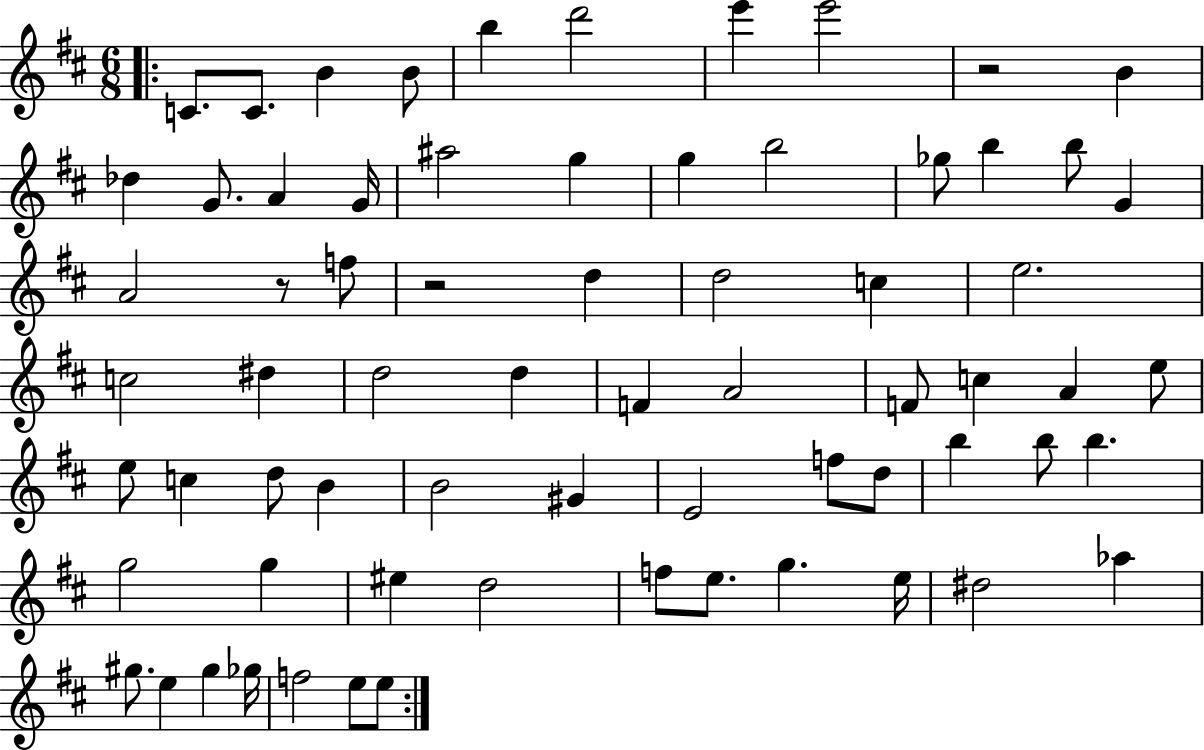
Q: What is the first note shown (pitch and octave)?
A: C4